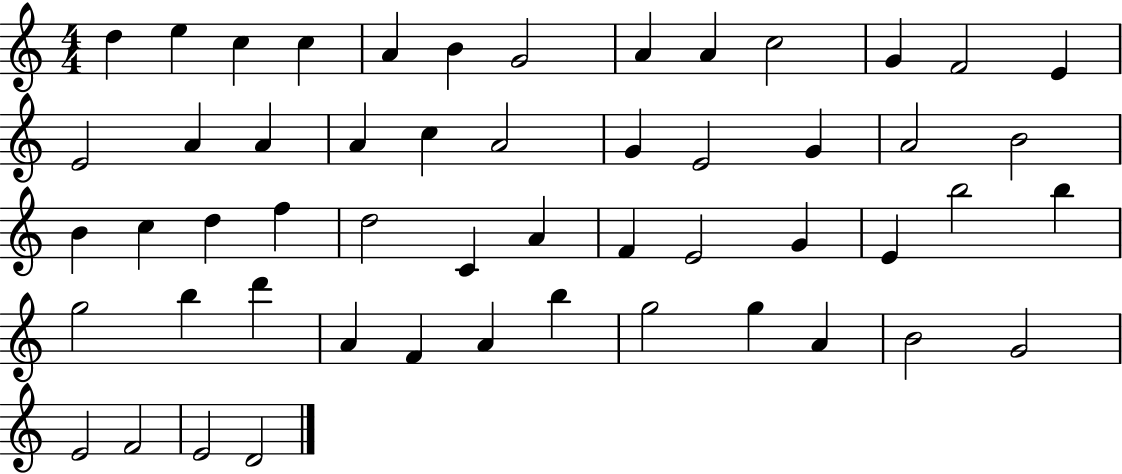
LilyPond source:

{
  \clef treble
  \numericTimeSignature
  \time 4/4
  \key c \major
  d''4 e''4 c''4 c''4 | a'4 b'4 g'2 | a'4 a'4 c''2 | g'4 f'2 e'4 | \break e'2 a'4 a'4 | a'4 c''4 a'2 | g'4 e'2 g'4 | a'2 b'2 | \break b'4 c''4 d''4 f''4 | d''2 c'4 a'4 | f'4 e'2 g'4 | e'4 b''2 b''4 | \break g''2 b''4 d'''4 | a'4 f'4 a'4 b''4 | g''2 g''4 a'4 | b'2 g'2 | \break e'2 f'2 | e'2 d'2 | \bar "|."
}